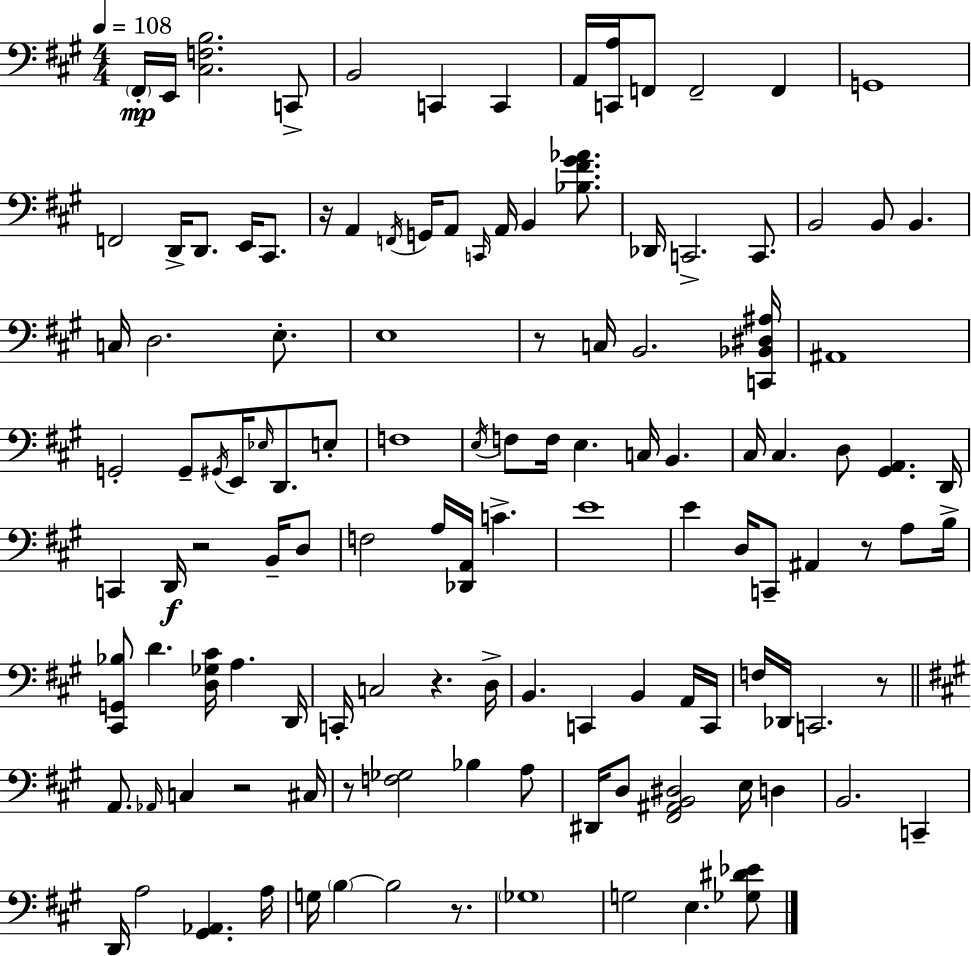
X:1
T:
M:4/4
L:1/8
Q:1/4=108
K:A clef=bass
!mp!.F,,/2 E,,/2 [C,=F,B,]6 !accent!=C,, | B,,4 =C,,2 =C,,2 | A,,/2 [=C,,A,]/2 =F,, !tenuto!=F,,4 =F,,2 | =G,,8 |
=F,,4 !accent!D,,/2 D,,3/2 E,,/2 C,,3/2 | z/2 A,,2 {/=F,,/2} =G,,/2 A,, {=C,,/2} A,,/2 B,,2 [_B,^F^G_A]3/2 | _D,,/2 !accent!=C,,6 =C,,3/2 | B,,4 B,, B,,3 |
=C,/2 D,6 .E,3/2 | E,8 | z =C,/2 B,,6 [=C,,_B,,^D,^A,]/2 | ^A,,8 |
.=G,,4 !tenuto!=G,, {/^G,,/2} E,,/2 {_E,/2} D,,3/2 .=E, | =F,8 | {/E,/2} =F, =F,/2 E,3 =C,/2 B,,3 | C,/2 C,3 D, [G,,A,,]3 D,,/2 |
=C,,2 !f!D,,/2 z4 !tenuto!B,,/2 D, | =F,4 A,/2 [_D,,A,,]/2 !accent!=C3 | E8 | E2 D,/2 !tenuto!=C,, ^A,,2 z =A, !accent!B,/2 |
[C,,=G,,_B,] D3 [D,_G,C]/2 A,3 D,,/2 | .=C,,/2 =C,4 z3 !accent!D,/2 | B,,3 =C,,2 B,,2 A,,/2 =C,,/2 | =F,/2 _D,,/2 =C,,6 z ||
K:A clef=bass
A,,3/2 {_A,,/2} =C,2 z4 ^C,/2 | z [=F,_G,]4 _B,2 A, | ^D,,/2 =D, [F,,^A,,B,,^D,]4 E,/2 =D,2 | B,,6 !tenuto!=C,,2 |
D,,/2 A,4 [G,,_A,,]3 =A,/2 | =G,/2 B,2- B,4 z3/2 | _G,8 | =G,4 E,3 [_G,^D_E] |]